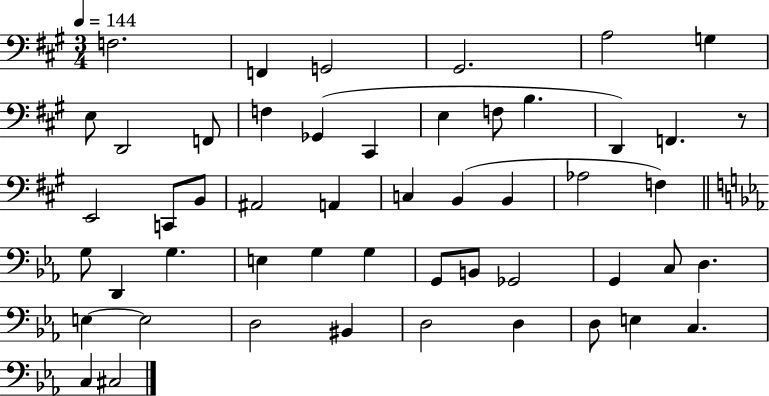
F3/h. F2/q G2/h G#2/h. A3/h G3/q E3/e D2/h F2/e F3/q Gb2/q C#2/q E3/q F3/e B3/q. D2/q F2/q. R/e E2/h C2/e B2/e A#2/h A2/q C3/q B2/q B2/q Ab3/h F3/q G3/e D2/q G3/q. E3/q G3/q G3/q G2/e B2/e Gb2/h G2/q C3/e D3/q. E3/q E3/h D3/h B#2/q D3/h D3/q D3/e E3/q C3/q. C3/q C#3/h